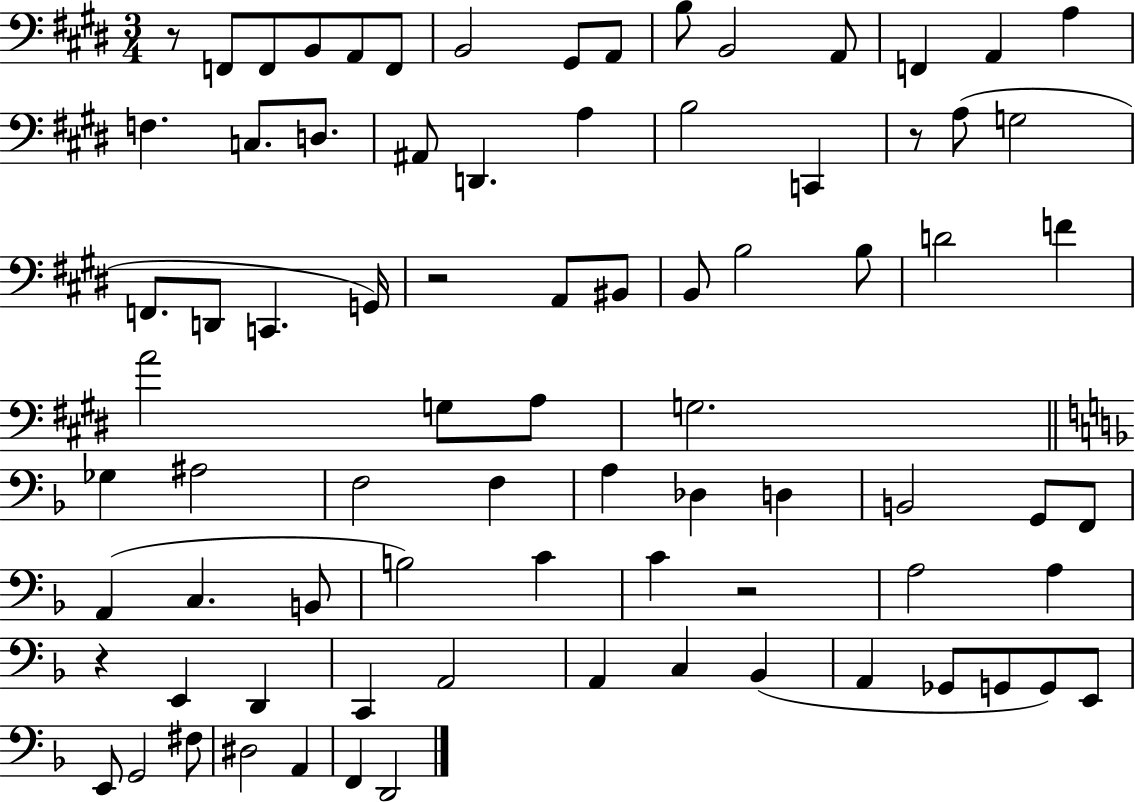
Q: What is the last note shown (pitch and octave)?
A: D2